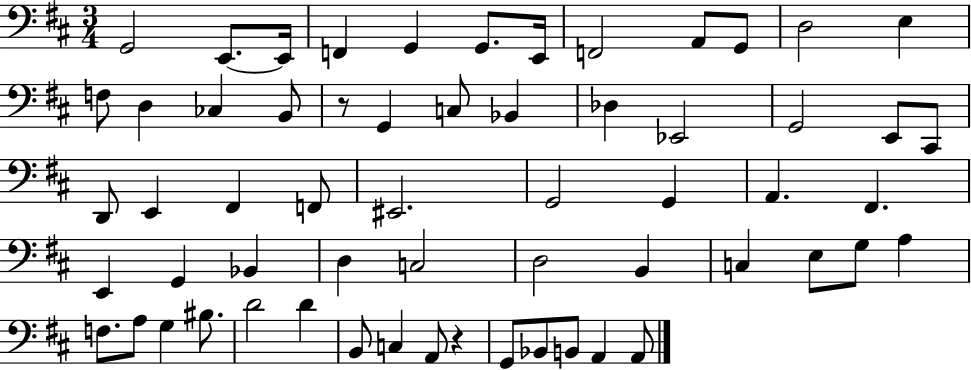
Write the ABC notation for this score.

X:1
T:
M:3/4
L:1/8
K:D clef=bass
G,,4 E,,3/2- E,,/2 | =F,,2 G,,2 G,,3/2 E,,/2 | =F,,4 A,, G,, | D,4 E,2 |
=F, D,2 _C,2 B,, | z G,,2 =C, _B,,2 | _D,2 _E,,4 | G,,4 E,, C,, |
D,, E,,2 F,,2 =F,, | ^E,,6 | G,,4 G,,2 | A,,3 F,,3 |
E,,2 G,,2 _B,,2 | D,2 =C,4 | D,4 B,,2 | =C,2 E, G, A,2 |
=F,3/2 A, G,2 ^B,3/2 | D4 D2 | B,, =C,2 A,, z2 | G,, _B,, =B,, A,,2 A,, |]